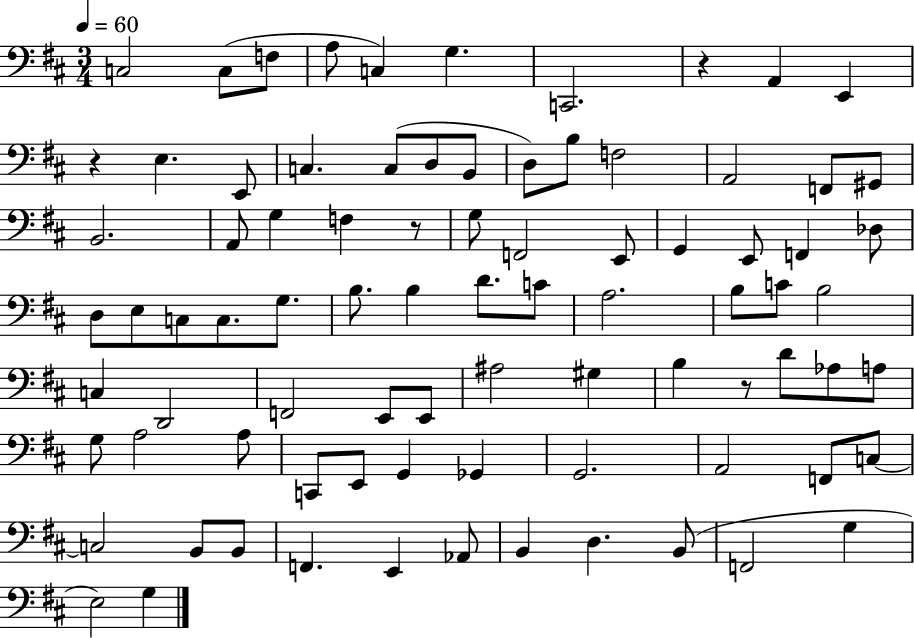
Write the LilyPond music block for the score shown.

{
  \clef bass
  \numericTimeSignature
  \time 3/4
  \key d \major
  \tempo 4 = 60
  c2 c8( f8 | a8 c4) g4. | c,2. | r4 a,4 e,4 | \break r4 e4. e,8 | c4. c8( d8 b,8 | d8) b8 f2 | a,2 f,8 gis,8 | \break b,2. | a,8 g4 f4 r8 | g8 f,2 e,8 | g,4 e,8 f,4 des8 | \break d8 e8 c8 c8. g8. | b8. b4 d'8. c'8 | a2. | b8 c'8 b2 | \break c4 d,2 | f,2 e,8 e,8 | ais2 gis4 | b4 r8 d'8 aes8 a8 | \break g8 a2 a8 | c,8 e,8 g,4 ges,4 | g,2. | a,2 f,8 c8~ | \break c2 b,8 b,8 | f,4. e,4 aes,8 | b,4 d4. b,8( | f,2 g4 | \break e2) g4 | \bar "|."
}